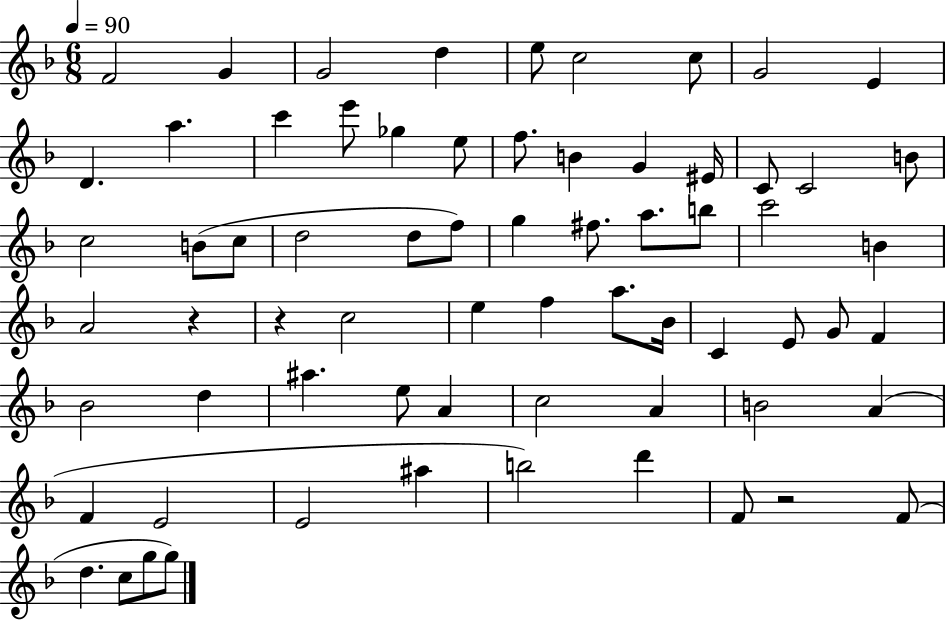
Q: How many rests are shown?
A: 3